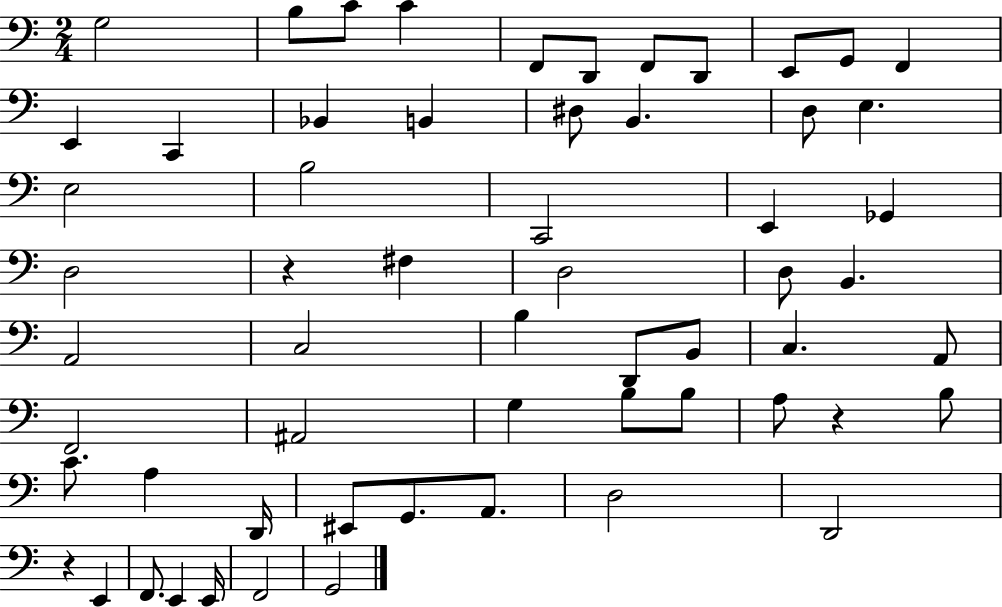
{
  \clef bass
  \numericTimeSignature
  \time 2/4
  \key c \major
  g2 | b8 c'8 c'4 | f,8 d,8 f,8 d,8 | e,8 g,8 f,4 | \break e,4 c,4 | bes,4 b,4 | dis8 b,4. | d8 e4. | \break e2 | b2 | c,2 | e,4 ges,4 | \break d2 | r4 fis4 | d2 | d8 b,4. | \break a,2 | c2 | b4 d,8 b,8 | c4. a,8 | \break f,2 | ais,2 | g4 b8 b8 | a8 r4 b8 | \break c'8. a4 d,16 | eis,8 g,8. a,8. | d2 | d,2 | \break r4 e,4 | f,8. e,4 e,16 | f,2 | g,2 | \break \bar "|."
}